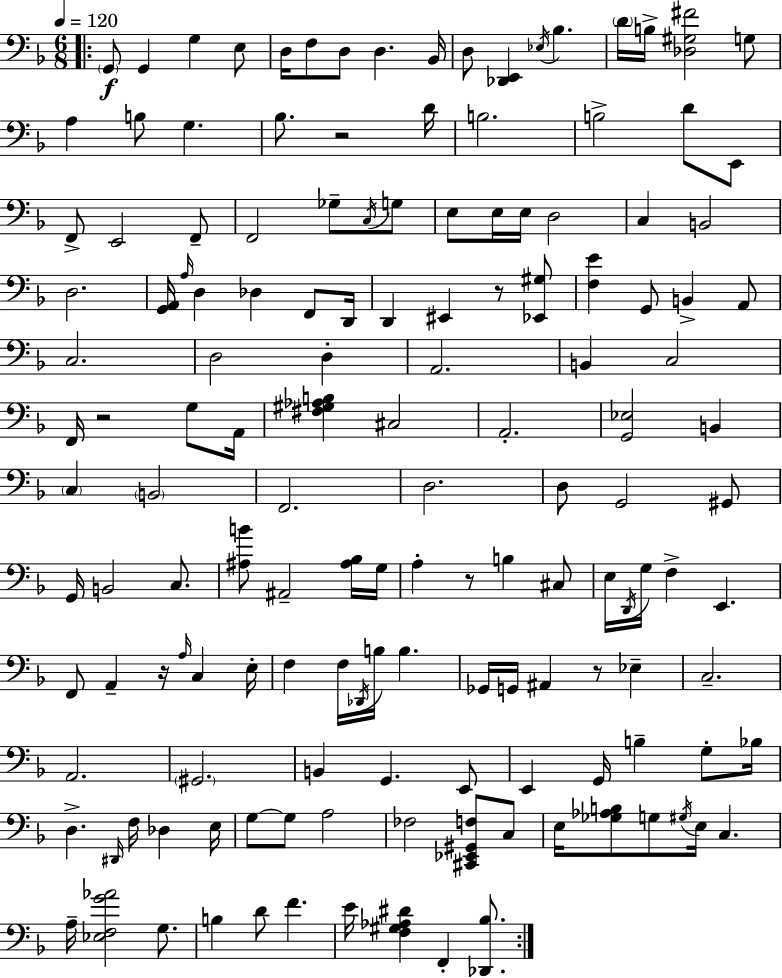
X:1
T:
M:6/8
L:1/8
Q:1/4=120
K:Dm clef=bass
|: !f!G,, G,,2 G,2 E, | D,/2 F, D, D,3 B,,/2 | D, [_D,,E,,]2 {/_E,/2} B,3 | D/2 !accent!=B,/2 [_D,^G,^F]4 =G, |
A,2 =B, G,3 | B,3/2 z4 D/2 | =B,6 | !accent!=B,4 D E,, |
!accent!F,, E,,4 !tenuto!F,, | F,,4 !tenuto!_G, {/C,/2} =G, | E, E,/2 E,/2 D,4 | C,2 =B,,4 |
D,6 | [G,,A,,]/2 {A,/2} D,2 _D,2 F,, =D,,/2 | D,,2 ^E,,2 z [_E,,^G,] | [F,E]2 G,, !accent!=B,,2 A,, |
C,6 | D,4 .D,2 | A,,6 | =B,,2 C,4 |
F,,/2 z4 G, A,,/2 | [^F,^G,_A,=B,]2 ^C,4 | .A,,6 | [G,,_E,]4 =B,,2 |
C,2 =B,,4 | F,,6 | D,6 | D, G,,4 ^G,, |
G,,/2 =B,,4 C,3/2 | [^A,=B] !tenuto!^A,,4 [^A,_B,]/2 G,/2 | .A,2 z =B,2 ^C, | E,/2 {/D,,/2} G,/2 !accent!F,2 E,,3 |
F,, !tenuto!A,,2 z/2 {A,/2} C,2 .E,/2 | F,2 F,/2 {/_D,,/2} =B,/2 =B,3 | _G,,/2 =G,,/2 ^A,,2 z !tenuto!_E,2 | !tenuto!C,6 |
A,,6 | ^G,,6 | =B,,2 G,,3 E,, | E,,2 G,,/2 !tenuto!=B,2 .G, _B,/2 |
!accent!D,3 {^D,,/2} F,/2 _D,2 E,/2 | G,- G, A,4 | _F,4 [^C,,_E,,^G,,=F,] =C, | E,/2 [_G,_A,=B,] =G, {/^G,/2} E,/2 C,3 |
!tenuto!A,/2 [_E,F,G_A]4 G,3/2 | =B,2 D F3 | E/2 [F,^G,_A,^D]2 .F,,2 [_D,,B,]3/2 :|